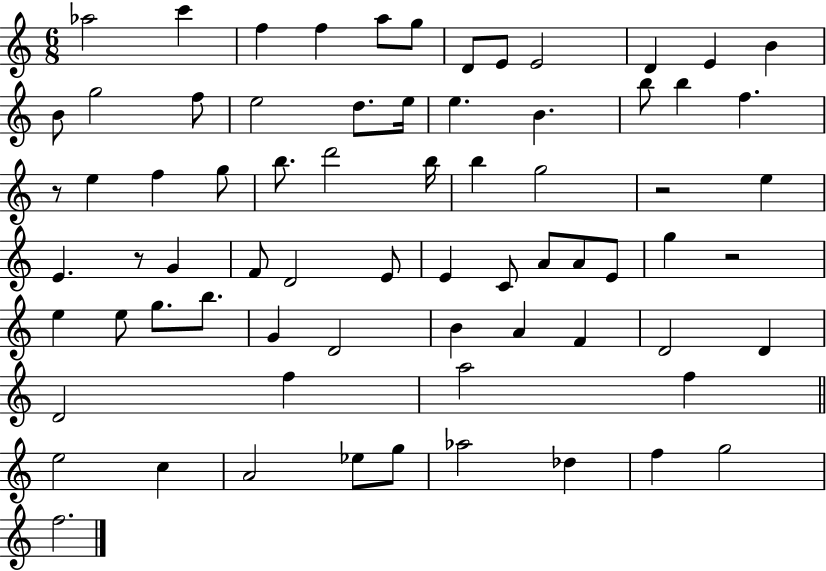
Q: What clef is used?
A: treble